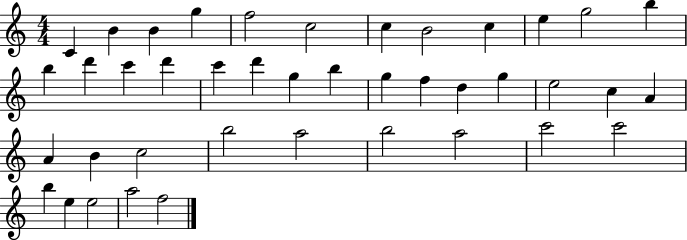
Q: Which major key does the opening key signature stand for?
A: C major